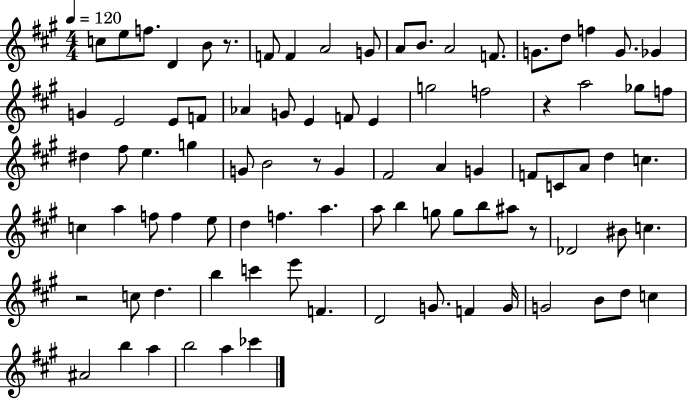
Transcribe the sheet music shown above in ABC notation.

X:1
T:
M:4/4
L:1/8
Q:1/4=120
K:A
=c e =f3/2 D2 B z3/2 | =F =F2 A4 =G | A B3/2 A4 =F3/2 | =G3/2 d =f2 =G3/2 _G2 |
=G2 E4 E =F | _A2 =G E2 =F E2 | =g4 =f4 | z2 a4 _g =f |
^d2 f e3 =g2 | =G B4 z =G2 | F4 A2 =G2 | =F =C A d2 =c3 |
=c2 a2 =f =f2 e | d2 =f3 a3 | a b2 =g =g b ^a z | _D4 ^B =c3 |
z4 =c d3 | b2 =c'2 e' =F3 | D4 =G3/2 =F2 =G/2 | =G4 B d =c2 |
^A4 b2 =a2 | b4 a2 _c'2 |]